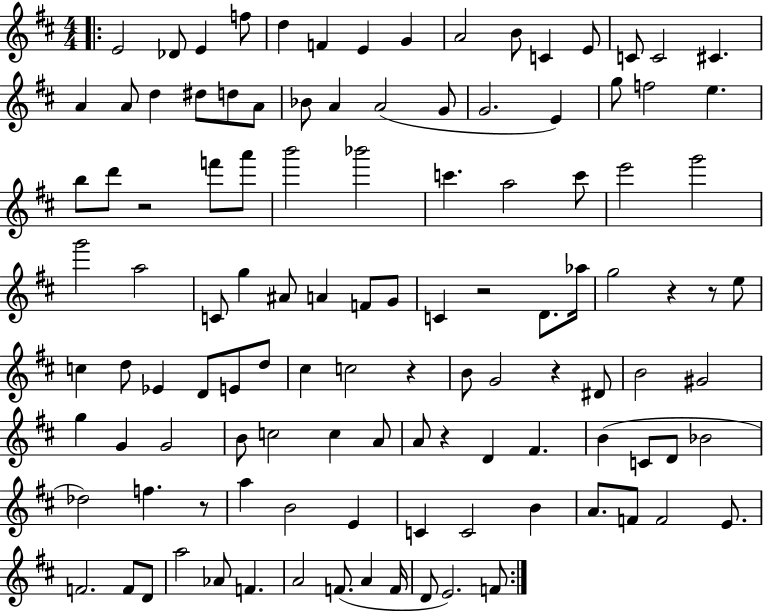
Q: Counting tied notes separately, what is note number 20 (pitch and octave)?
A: D5